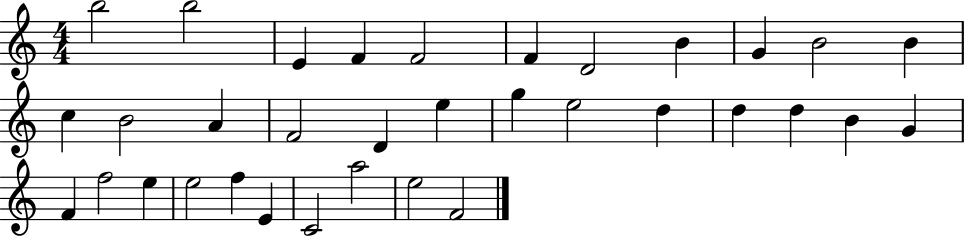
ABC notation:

X:1
T:
M:4/4
L:1/8
K:C
b4 b4 | E2 F2 F4 | F2 D4 B2 | G2 B4 B2 |
c2 B4 A2 | F4 D2 e2 | g2 e4 d2 | d2 d2 B2 G2 |
F2 f4 e2 | e4 f2 E2 | C4 a4 | e4 F4 |]